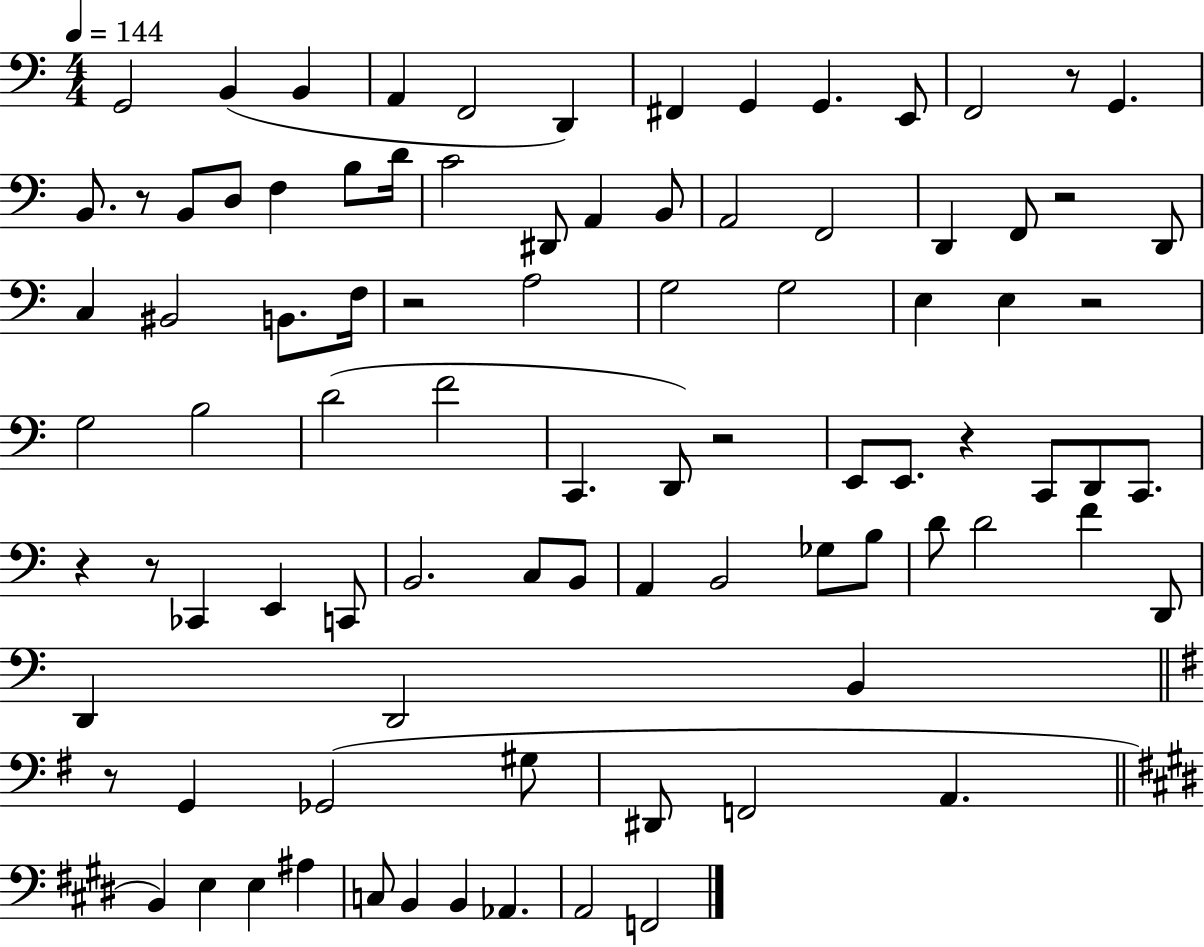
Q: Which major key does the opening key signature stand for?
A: C major